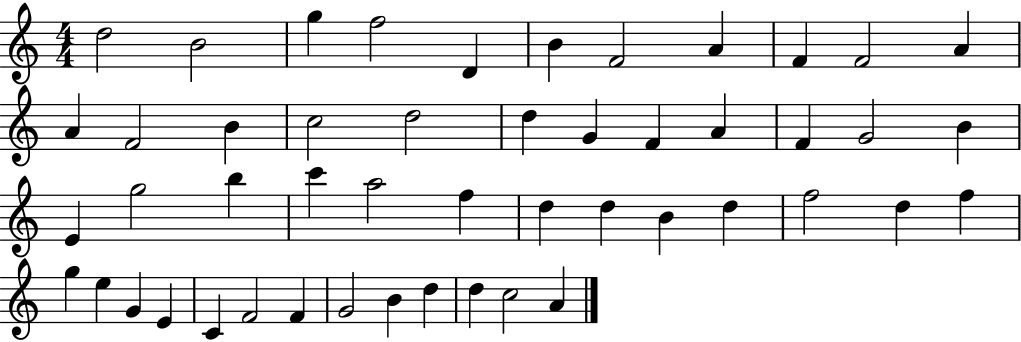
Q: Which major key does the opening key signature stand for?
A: C major